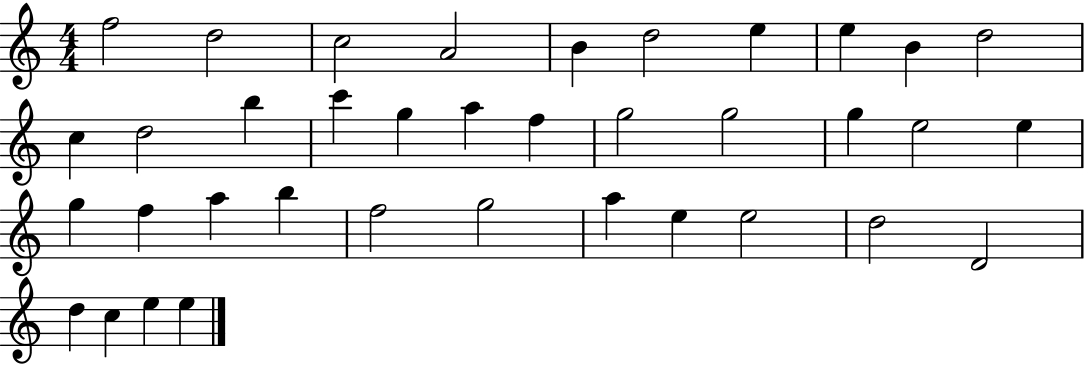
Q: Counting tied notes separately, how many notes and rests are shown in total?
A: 37